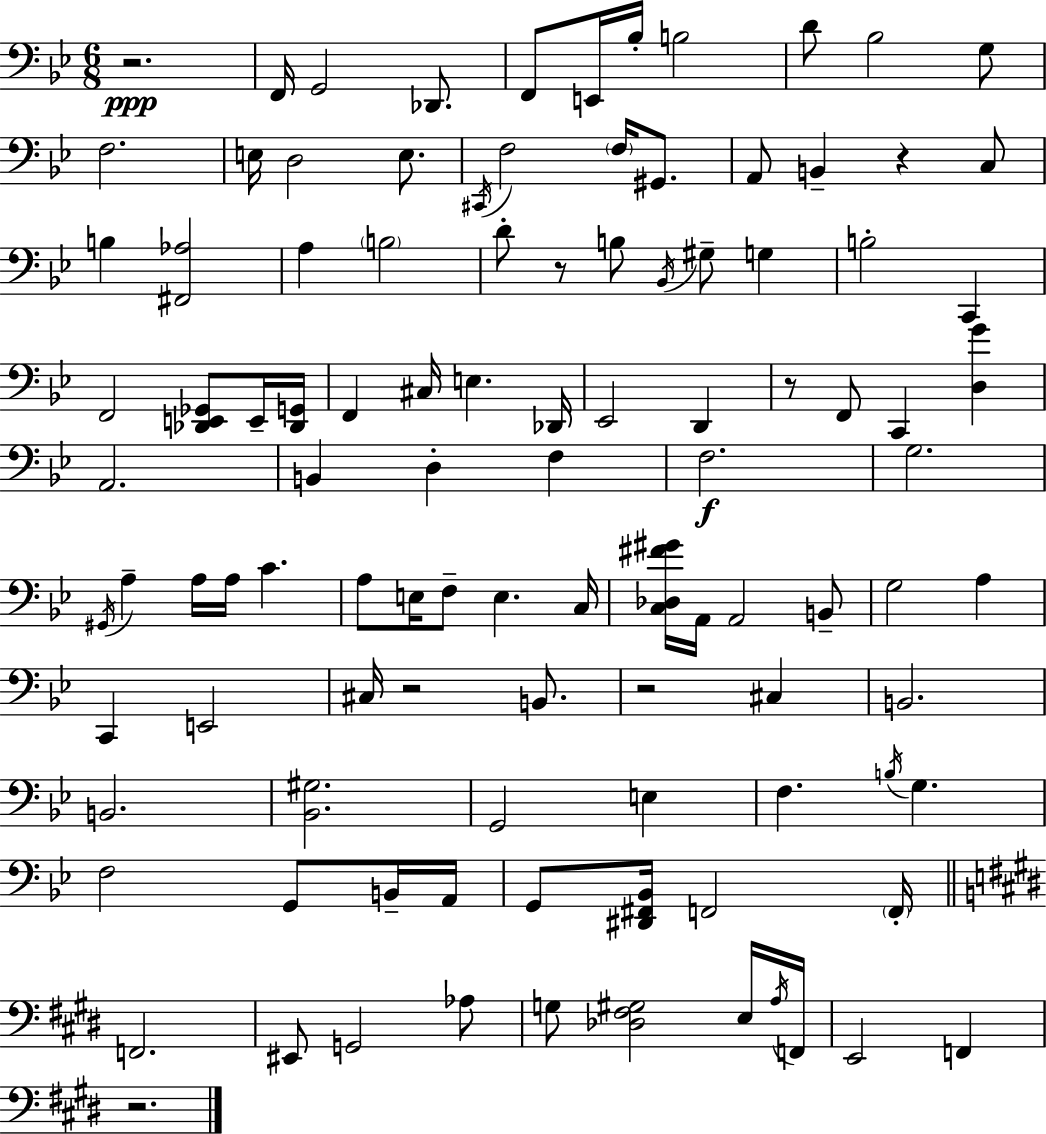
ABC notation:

X:1
T:
M:6/8
L:1/8
K:Bb clef=bass
!ppp!z6 | F,,/2 G,,4 _D,,3/2 | F,, =E,,/2 .B,/2 =B,4 | D B,4 G, |
F,6 | =E,/2 D,4 =E,3/2 | {/^C,,/2} F,4 F,/2 ^G,,3/2 | A,, !tenuto!=B,,2 z2 C, |
=B,2 [^F,,_A,]4 | A,2 =B,4 | .D z =B, {/_B,,/2} !tenuto!^G, =G,2 | .=B,4 C,,2 |
F,,4 [_D,,=E,,_G,,] !tenuto!=E,,/2 [_D,,=G,,]/2 | F,,2 ^C,/2 =E,3 _D,,/2 | E,,4 D,,2 | z F,, C,,2 [D,G]2 |
A,,6 | =B,,2 .D,2 F,2 | !f!F,6 | G,6 |
{/^G,,/2} !tenuto!A,2 A,/2 A,/2 C3 | A, =E,/2 !tenuto!F, =E,3 C,/2 | [C,_D,^F^G]/2 A,,/2 A,,4 !tenuto!=B,, | G,4 A,2 |
C,,2 =E,,4 | ^C,/2 z4 =B,,3/2 | z4 ^C,2 | =B,,6 |
=B,,6 | [B,,^G,]6 | G,,4 =E,2 | F,3 {/=B,/2} G,3 |
F,4 G,, !tenuto!=B,,/2 A,,/2 | G,, [^D,,^F,,B,,]/2 =F,,4 .=F,,/2 ||
K:E clef=bass
=F,,6 | ^E,, =G,,4 _A, | =G, [_D,F,^G,]4 E,/2 {/A,/2} =F,,/2 | E,,4 =F,,2 |
z6 |]